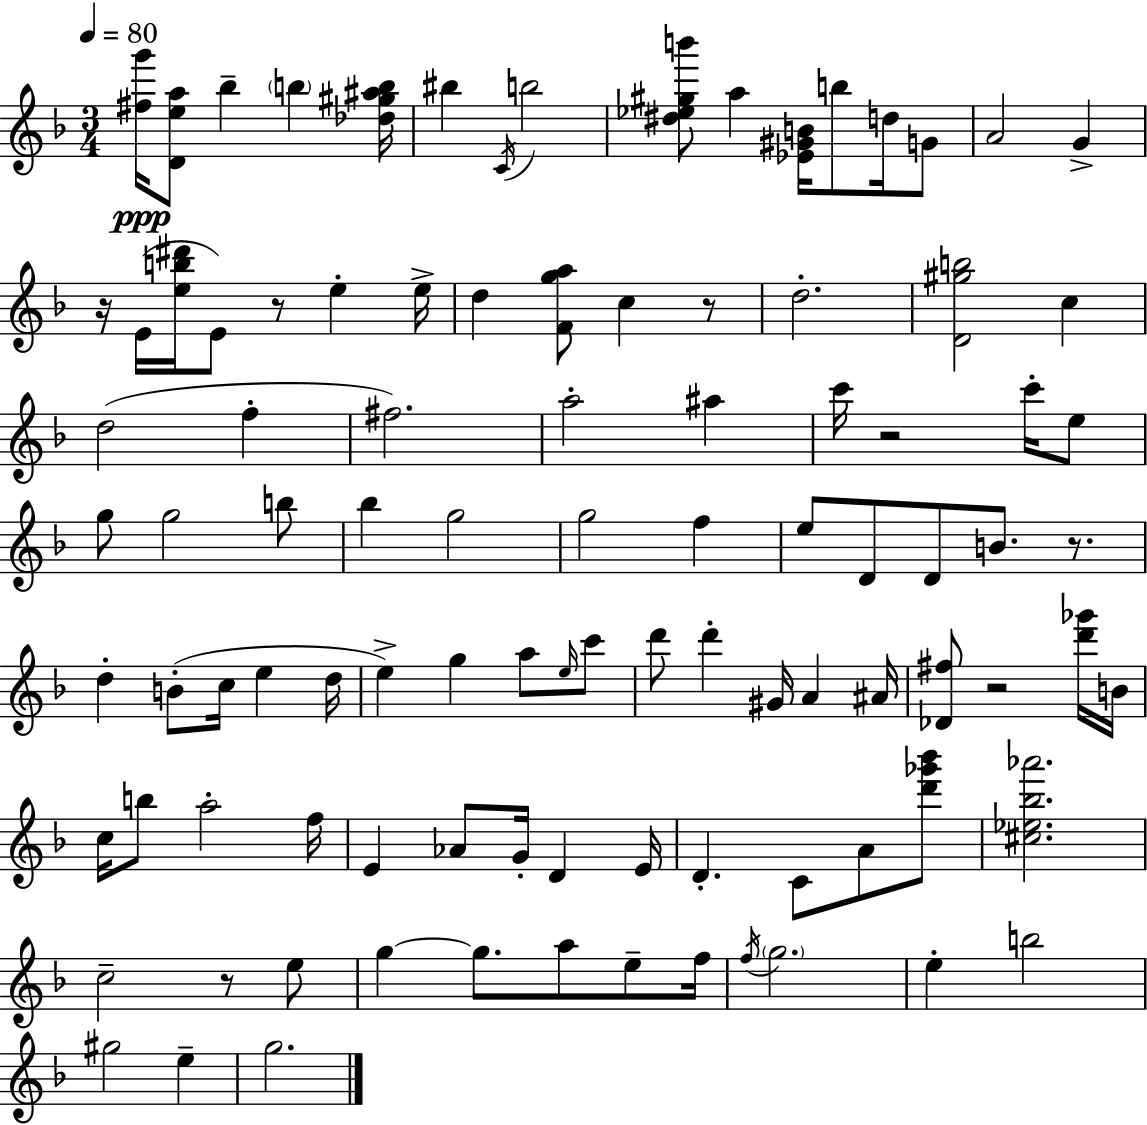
[F#5,G6]/s [D4,E5,A5]/e Bb5/q B5/q [Db5,G#5,A#5,B5]/s B#5/q {C4/s} B5/h [D#5,Eb5,G#5,B6]/e A5/q [Eb4,G#4,B4]/s B5/e D5/s G4/e A4/h G4/q R/s E4/s [E5,B5,D#6]/s E4/e R/e E5/q E5/s D5/q [F4,G5,A5]/e C5/q R/e D5/h. [D4,G#5,B5]/h C5/q D5/h F5/q F#5/h. A5/h A#5/q C6/s R/h C6/s E5/e G5/e G5/h B5/e Bb5/q G5/h G5/h F5/q E5/e D4/e D4/e B4/e. R/e. D5/q B4/e C5/s E5/q D5/s E5/q G5/q A5/e {E5/s} C6/e D6/e D6/q G#4/s A4/q A#4/s [Db4,F#5]/e R/h [D6,Gb6]/s B4/s C5/s B5/e A5/h F5/s E4/q Ab4/e G4/s D4/q E4/s D4/q. C4/e A4/e [D6,Gb6,Bb6]/e [C#5,Eb5,Bb5,Ab6]/h. C5/h R/e E5/e G5/q G5/e. A5/e E5/e F5/s {F5/s} G5/h. E5/q B5/h G#5/h E5/q G5/h.